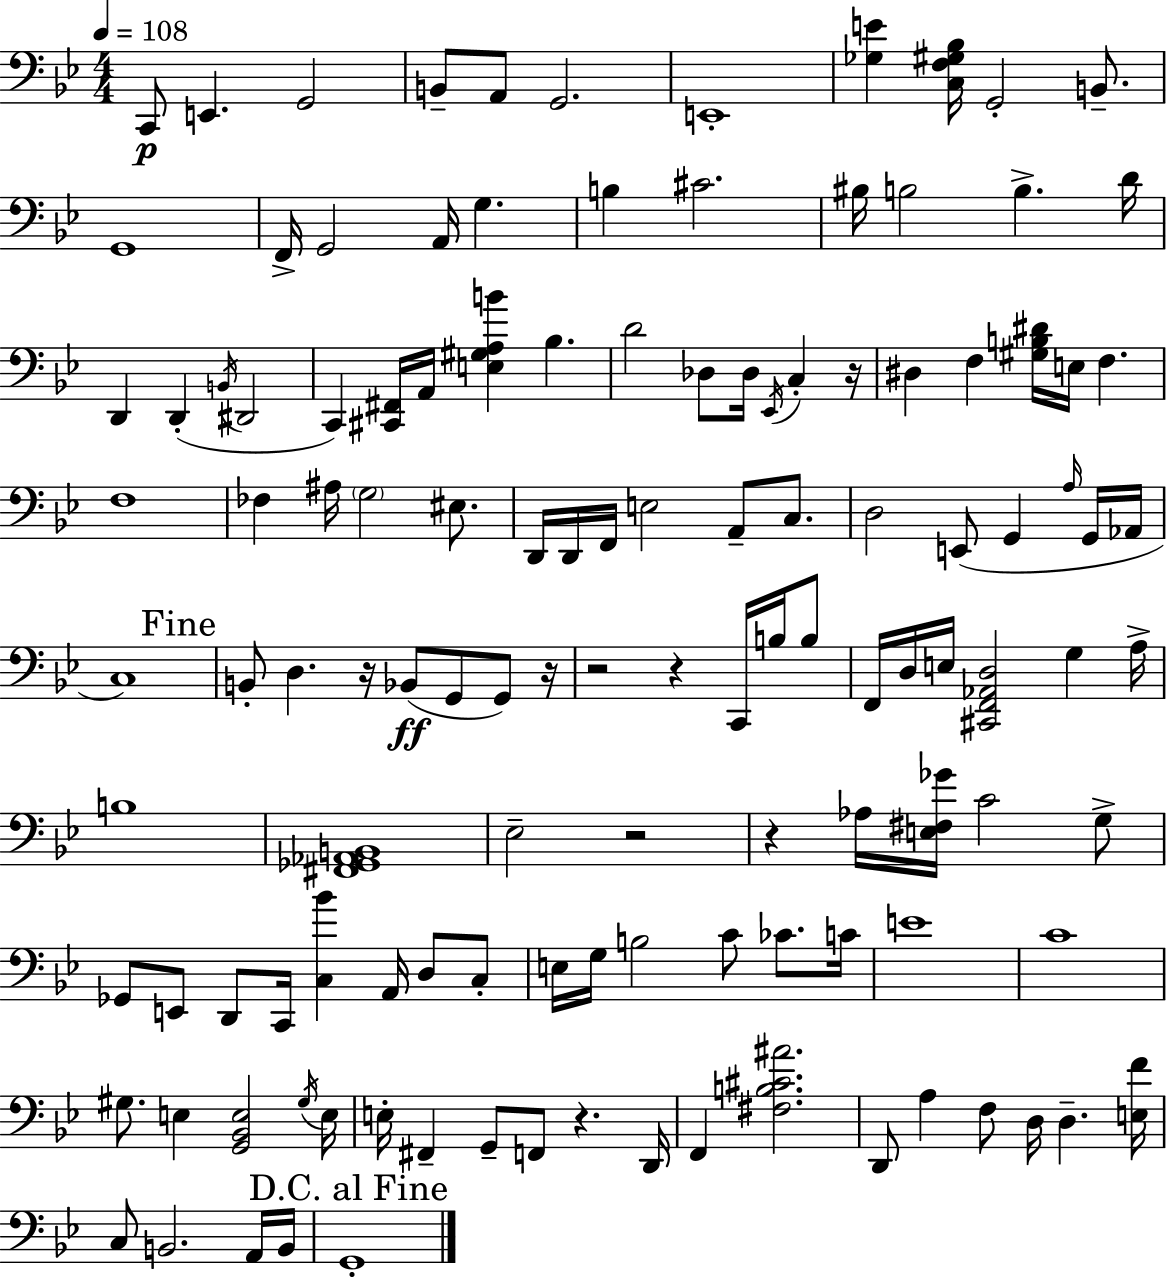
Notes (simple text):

C2/e E2/q. G2/h B2/e A2/e G2/h. E2/w [Gb3,E4]/q [C3,F3,G#3,Bb3]/s G2/h B2/e. G2/w F2/s G2/h A2/s G3/q. B3/q C#4/h. B#3/s B3/h B3/q. D4/s D2/q D2/q {B2/s} D#2/h C2/q [C#2,F#2]/s A2/s [E3,G#3,A3,B4]/q Bb3/q. D4/h Db3/e Db3/s {Eb2/s} C3/q R/s D#3/q F3/q [G#3,B3,D#4]/s E3/s F3/q. F3/w Fb3/q A#3/s G3/h E#3/e. D2/s D2/s F2/s E3/h A2/e C3/e. D3/h E2/e G2/q {A3/s} G2/s Ab2/s C3/w B2/e D3/q. R/s Bb2/e G2/e G2/e R/s R/h R/q C2/s B3/s B3/e F2/s D3/s E3/s [C#2,F2,Ab2,D3]/h G3/q A3/s B3/w [F#2,Gb2,Ab2,B2]/w Eb3/h R/h R/q Ab3/s [E3,F#3,Gb4]/s C4/h G3/e Gb2/e E2/e D2/e C2/s [C3,Bb4]/q A2/s D3/e C3/e E3/s G3/s B3/h C4/e Cb4/e. C4/s E4/w C4/w G#3/e. E3/q [G2,Bb2,E3]/h {G#3/s} E3/s E3/s F#2/q G2/e F2/e R/q. D2/s F2/q [F#3,B3,C#4,A#4]/h. D2/e A3/q F3/e D3/s D3/q. [E3,F4]/s C3/e B2/h. A2/s B2/s G2/w